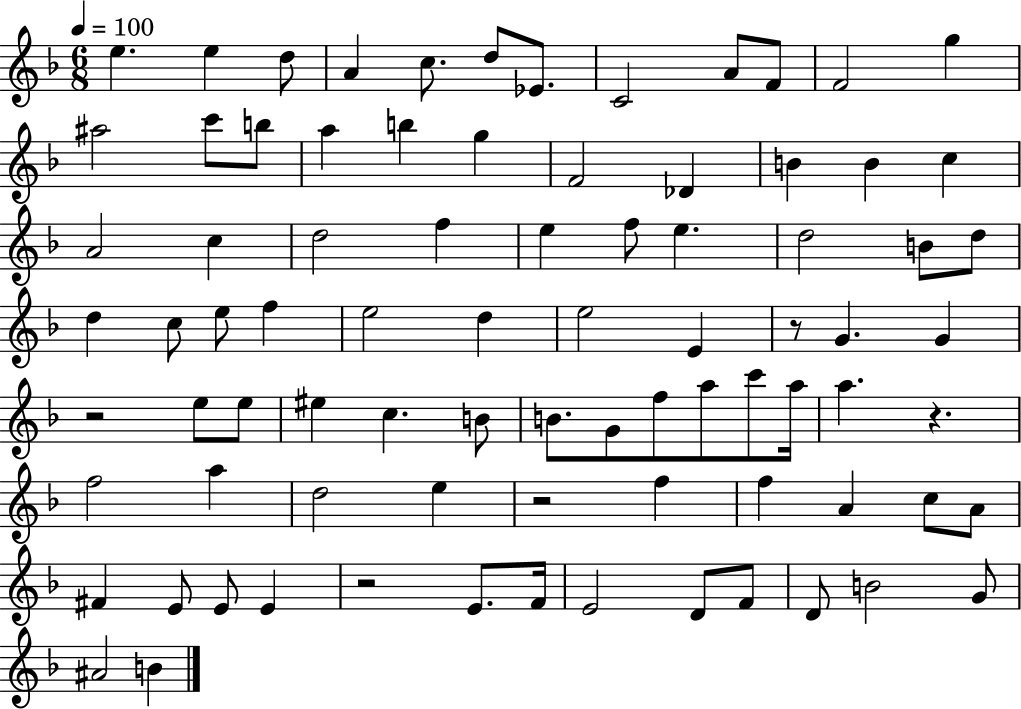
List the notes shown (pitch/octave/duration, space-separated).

E5/q. E5/q D5/e A4/q C5/e. D5/e Eb4/e. C4/h A4/e F4/e F4/h G5/q A#5/h C6/e B5/e A5/q B5/q G5/q F4/h Db4/q B4/q B4/q C5/q A4/h C5/q D5/h F5/q E5/q F5/e E5/q. D5/h B4/e D5/e D5/q C5/e E5/e F5/q E5/h D5/q E5/h E4/q R/e G4/q. G4/q R/h E5/e E5/e E#5/q C5/q. B4/e B4/e. G4/e F5/e A5/e C6/e A5/s A5/q. R/q. F5/h A5/q D5/h E5/q R/h F5/q F5/q A4/q C5/e A4/e F#4/q E4/e E4/e E4/q R/h E4/e. F4/s E4/h D4/e F4/e D4/e B4/h G4/e A#4/h B4/q